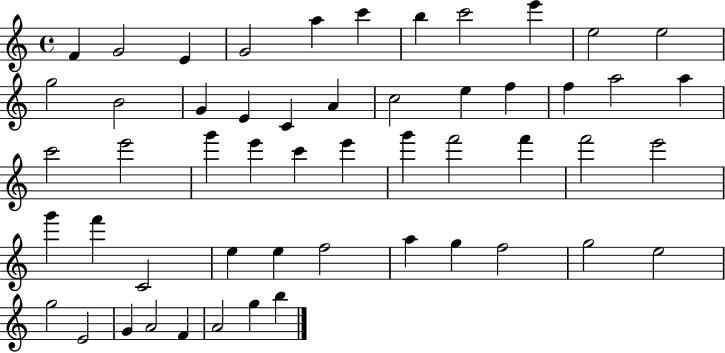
X:1
T:
M:C
L:1/8
K:C
F2 G4 E2 | G4 a2 c'2 | b2 c'4 e'2 | e4 e4 |
g4 B4 | G2 E2 C2 A2 | c4 e2 f2 | f2 a4 a2 |
c'4 e'4 | g'2 e'2 c'2 e'2 | g'2 f'4 f'2 | f'4 e'4 |
g'2 f'2 C4 | e2 e2 f4 | a2 g2 f4 | g4 e4 |
g4 E4 | G2 A4 F2 | A4 g2 b2 |]